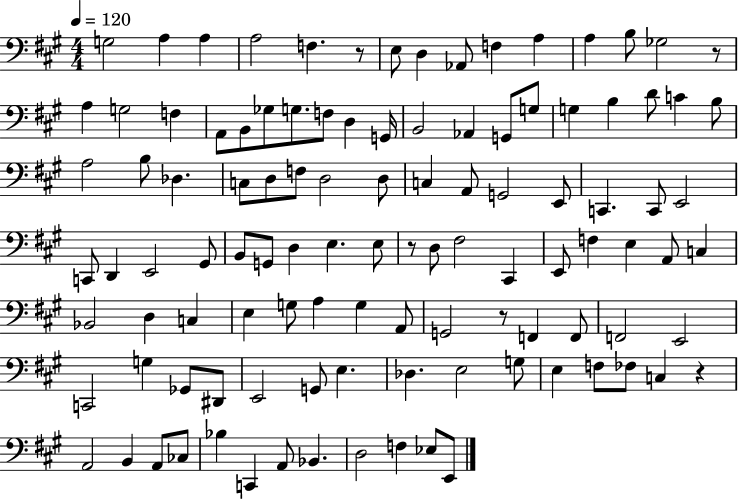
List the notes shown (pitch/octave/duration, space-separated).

G3/h A3/q A3/q A3/h F3/q. R/e E3/e D3/q Ab2/e F3/q A3/q A3/q B3/e Gb3/h R/e A3/q G3/h F3/q A2/e B2/e Gb3/e G3/e. F3/e D3/q G2/s B2/h Ab2/q G2/e G3/e G3/q B3/q D4/e C4/q B3/e A3/h B3/e Db3/q. C3/e D3/e F3/e D3/h D3/e C3/q A2/e G2/h E2/e C2/q. C2/e E2/h C2/e D2/q E2/h G#2/e B2/e G2/e D3/q E3/q. E3/e R/e D3/e F#3/h C#2/q E2/e F3/q E3/q A2/e C3/q Bb2/h D3/q C3/q E3/q G3/e A3/q G3/q A2/e G2/h R/e F2/q F2/e F2/h E2/h C2/h G3/q Gb2/e D#2/e E2/h G2/e E3/q. Db3/q. E3/h G3/e E3/q F3/e Fb3/e C3/q R/q A2/h B2/q A2/e Cb3/e Bb3/q C2/q A2/e Bb2/q. D3/h F3/q Eb3/e E2/e